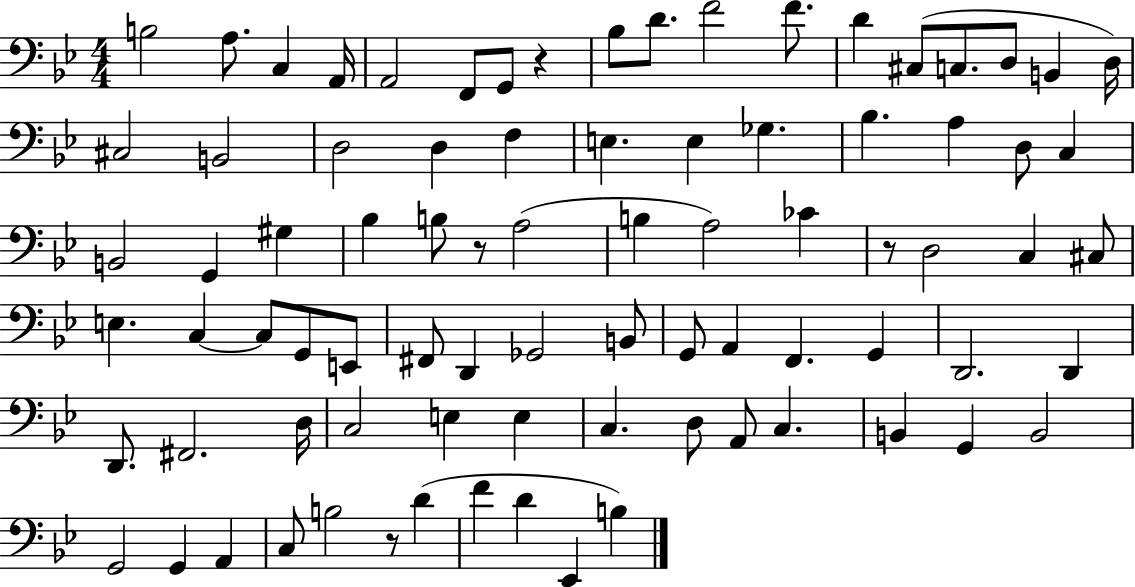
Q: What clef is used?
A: bass